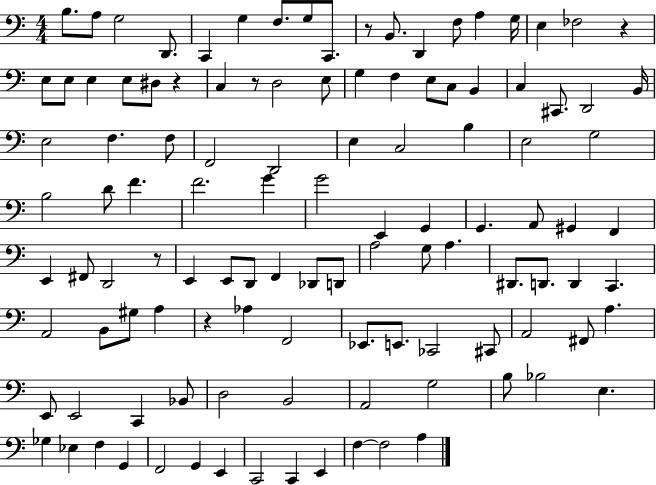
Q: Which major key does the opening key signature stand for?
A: C major